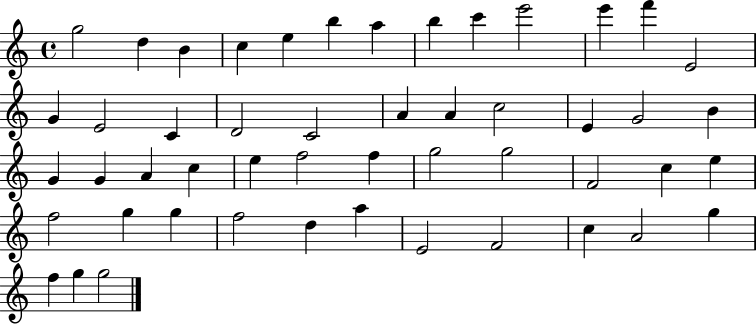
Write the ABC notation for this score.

X:1
T:
M:C
L:1/8
K:C
g4 d2 B2 | c2 e2 b2 a2 | b2 c'2 e'4 | e'2 f'2 E4 |
G2 E4 C2 | D4 C4 | A2 A2 c4 | E2 G4 B2 |
G2 G2 A2 c2 | e2 f4 f2 | g4 g4 | F4 c2 e2 |
f4 g2 g2 | f4 d2 a2 | E4 F4 | c2 A4 g2 |
f2 g2 g4 |]